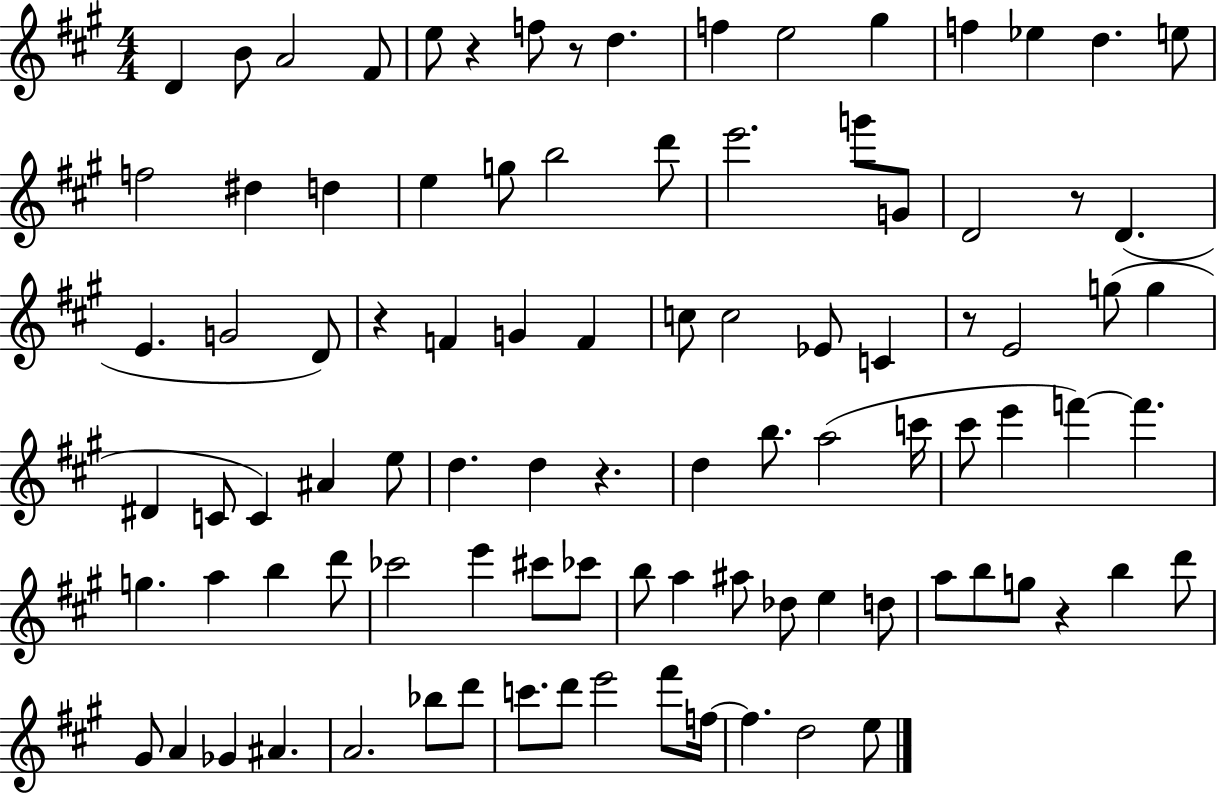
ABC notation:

X:1
T:
M:4/4
L:1/8
K:A
D2 B A4 F | e z2 =f z d3 | =f2 e4 g2 | =f2 _e2 d3 =e |
=f4 ^d2 =d2 | e2 =g b4 d' | e'6 =g' =G | D4 z (D3 |
E3 =G4 D) | z2 =F2 =G2 =F2 | =c =c4 _E =C2 | z E4 (=g =g2 |
^D2 =C =C2) ^A2 e | d3 d2 z3 | d2 b3/2 (a4 =c'/2 | c' e'2 =f'2-) =f'3 |
=g3 a2 b2 d' | _c'4 e'2 ^c' _c' | b a2 ^a _d e2 =d | a b =g z2 b2 d' |
G A2 _G2 ^A3 | A6 _b d' | =c'3/2 d' e'4 f' =f/2- | =f3 d4 e |]